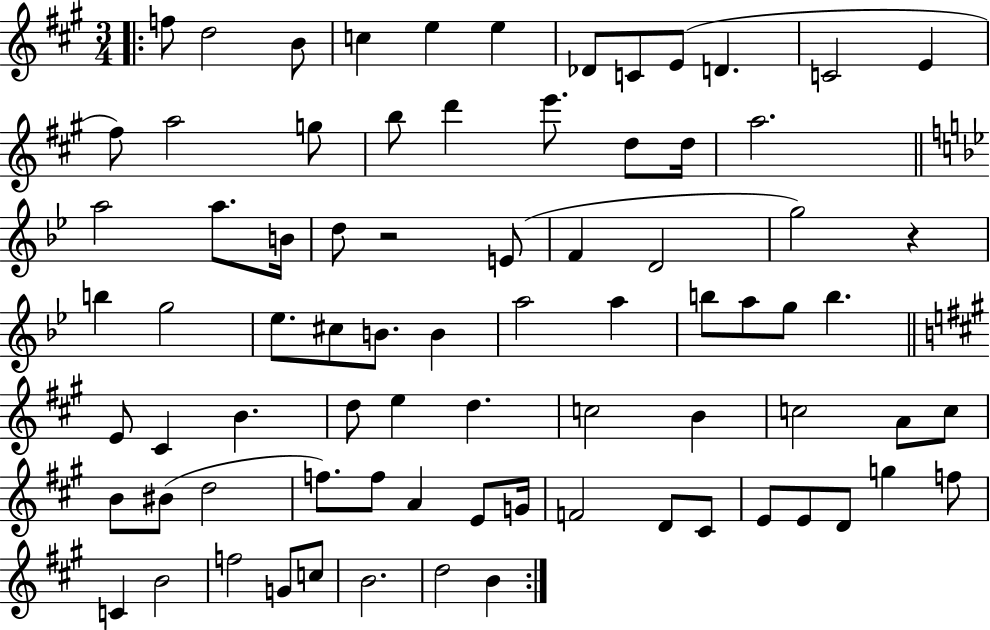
X:1
T:
M:3/4
L:1/8
K:A
|: =f d4 B | =c2 e2 e2 | _D =C (E =D3 | =C4 E2 |
f) a4 =g | b d'2 e'3/2 d d/2 | a6 ||
K:Bb
a4 a3/2 =B/2 | d z4 (=E | F2 D4 | g4) z2 |
=b2 g4 | e3/2 ^c =B3/2 =B2 | a4 a2 | =b a g =b3 ||
K:A
E C2 B3 | d e2 d3 | =c4 B2 | =c4 A =c |
B (^B d4 | =f3/2) =f A2 E =G/2 | =F4 D C | E E D =g2 =f |
=C2 B4 | =f4 =G =c | B6 | d4 B2 :|